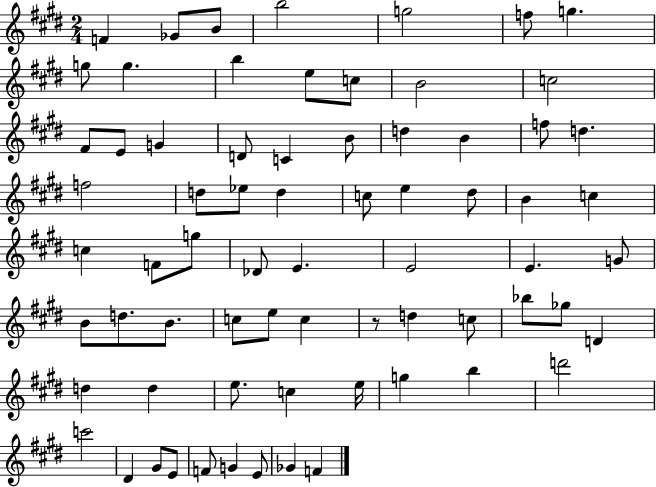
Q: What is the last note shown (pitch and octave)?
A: F4